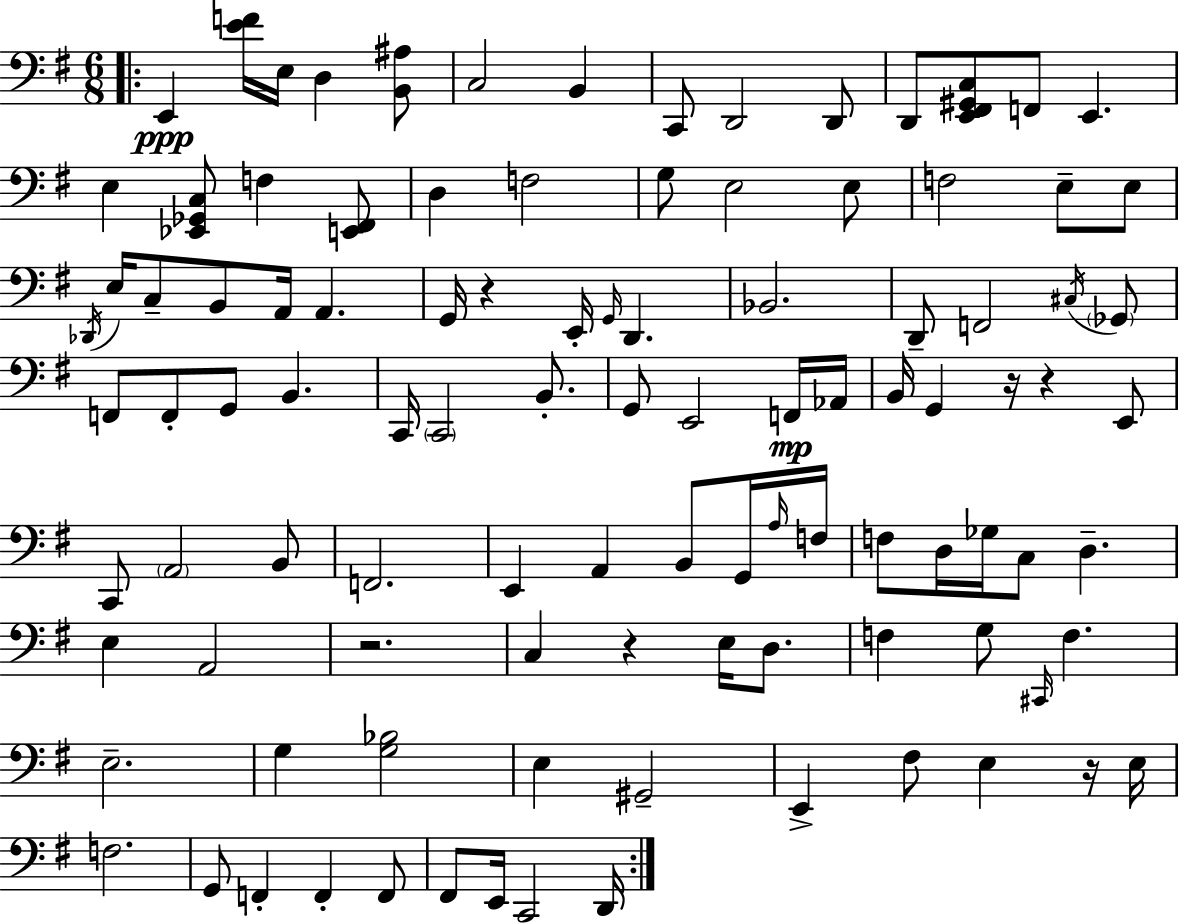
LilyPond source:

{
  \clef bass
  \numericTimeSignature
  \time 6/8
  \key g \major
  \repeat volta 2 { \bar ".|:" e,4\ppp <e' f'>16 e16 d4 <b, ais>8 | c2 b,4 | c,8 d,2 d,8 | d,8 <e, fis, gis, c>8 f,8 e,4. | \break e4 <ees, ges, c>8 f4 <e, fis,>8 | d4 f2 | g8 e2 e8 | f2 e8-- e8 | \break \acciaccatura { des,16 } e16 c8-- b,8 a,16 a,4. | g,16 r4 e,16-. \grace { g,16 } d,4. | bes,2. | d,8-- f,2 \acciaccatura { cis16 } \parenthesize ges,8 | \break f,8 f,8-. g,8 b,4. | c,16 \parenthesize c,2 b,8.-. | g,8 e,2 f,16\mp aes,16 | b,16 g,4 r16 r4 e,8 | \break c,8 \parenthesize a,2 b,8 | f,2. | e,4 a,4 b,8 g,16 \grace { a16 } f16 | f8 d16 ges16 c8 d4.-- | \break e4 a,2 | r2. | c4 r4 e16 d8. | f4 g8 \grace { cis,16 } f4. | \break e2.-- | g4 <g bes>2 | e4 gis,2-- | e,4-> fis8 e4 r16 e16 | \break f2. | g,8 f,4-. f,4-. f,8 | fis,8 e,16 c,2 d,16 | }
}